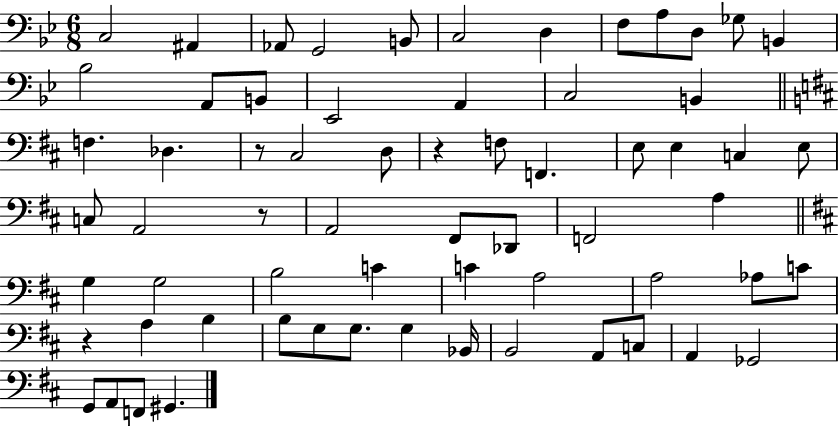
{
  \clef bass
  \numericTimeSignature
  \time 6/8
  \key bes \major
  c2 ais,4 | aes,8 g,2 b,8 | c2 d4 | f8 a8 d8 ges8 b,4 | \break bes2 a,8 b,8 | ees,2 a,4 | c2 b,4 | \bar "||" \break \key d \major f4. des4. | r8 cis2 d8 | r4 f8 f,4. | e8 e4 c4 e8 | \break c8 a,2 r8 | a,2 fis,8 des,8 | f,2 a4 | \bar "||" \break \key d \major g4 g2 | b2 c'4 | c'4 a2 | a2 aes8 c'8 | \break r4 a4 b4 | b8 g8 g8. g4 bes,16 | b,2 a,8 c8 | a,4 ges,2 | \break g,8 a,8 f,8 gis,4. | \bar "|."
}